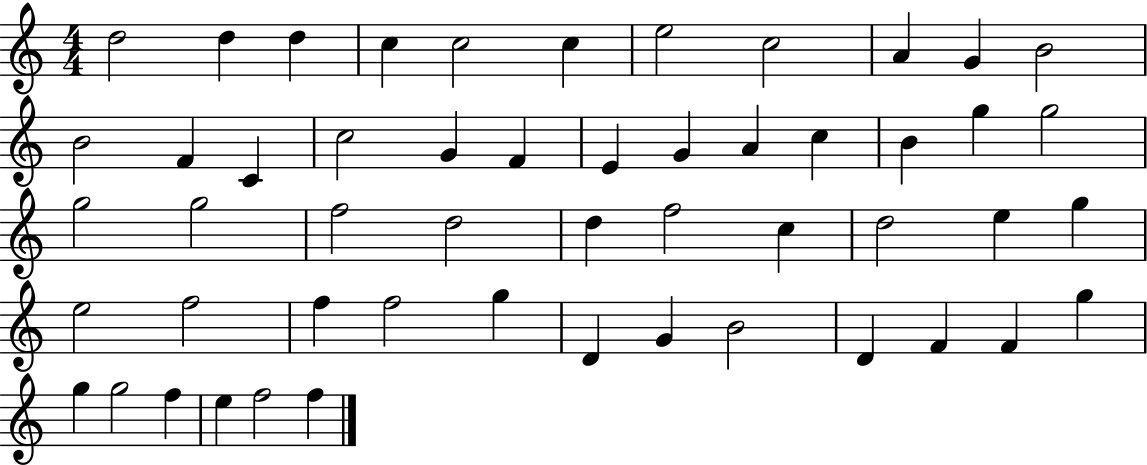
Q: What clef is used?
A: treble